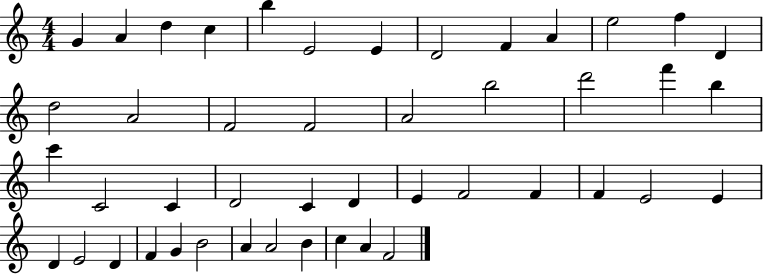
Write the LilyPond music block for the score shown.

{
  \clef treble
  \numericTimeSignature
  \time 4/4
  \key c \major
  g'4 a'4 d''4 c''4 | b''4 e'2 e'4 | d'2 f'4 a'4 | e''2 f''4 d'4 | \break d''2 a'2 | f'2 f'2 | a'2 b''2 | d'''2 f'''4 b''4 | \break c'''4 c'2 c'4 | d'2 c'4 d'4 | e'4 f'2 f'4 | f'4 e'2 e'4 | \break d'4 e'2 d'4 | f'4 g'4 b'2 | a'4 a'2 b'4 | c''4 a'4 f'2 | \break \bar "|."
}